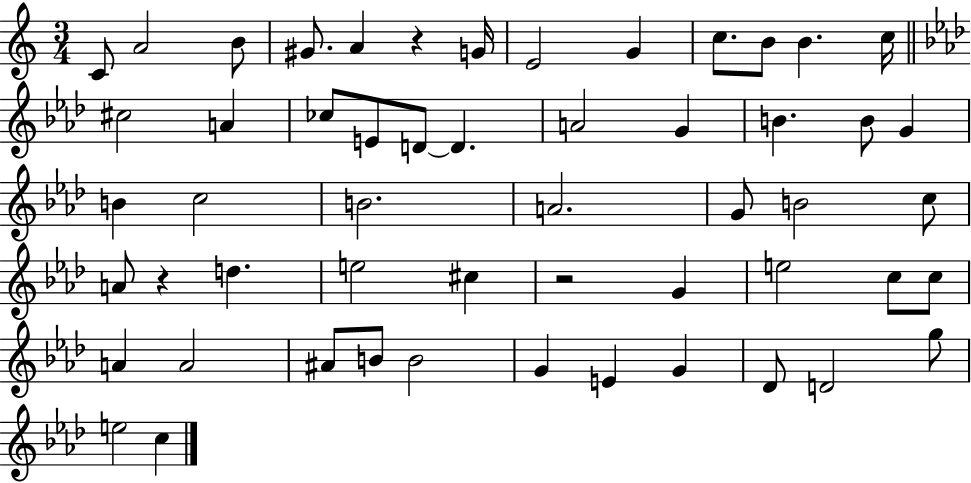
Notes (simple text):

C4/e A4/h B4/e G#4/e. A4/q R/q G4/s E4/h G4/q C5/e. B4/e B4/q. C5/s C#5/h A4/q Cb5/e E4/e D4/e D4/q. A4/h G4/q B4/q. B4/e G4/q B4/q C5/h B4/h. A4/h. G4/e B4/h C5/e A4/e R/q D5/q. E5/h C#5/q R/h G4/q E5/h C5/e C5/e A4/q A4/h A#4/e B4/e B4/h G4/q E4/q G4/q Db4/e D4/h G5/e E5/h C5/q